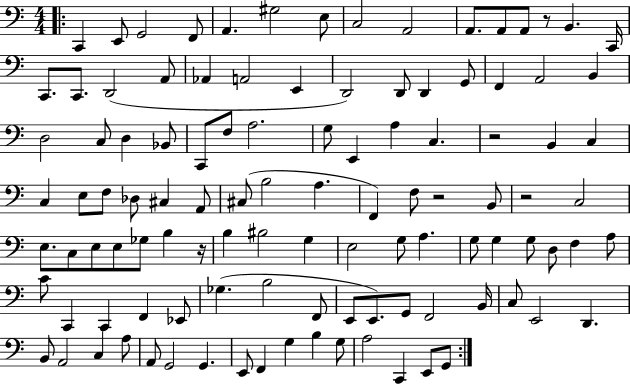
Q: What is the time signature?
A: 4/4